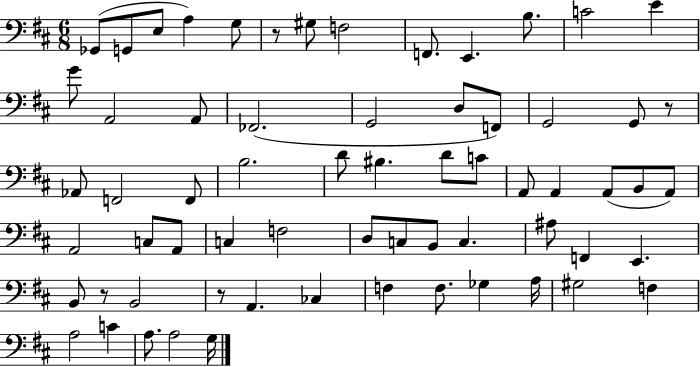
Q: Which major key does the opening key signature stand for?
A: D major